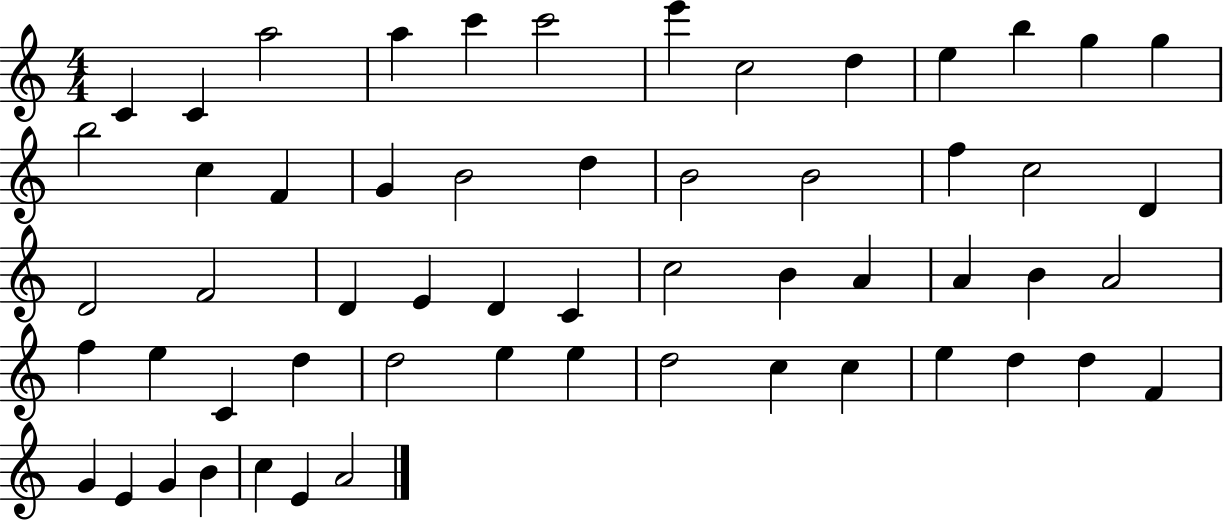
X:1
T:
M:4/4
L:1/8
K:C
C2 C2 a4 | a2 c'2 c'4 | e'2 c4 d2 | e2 b2 g2 g2 |
b4 c2 F2 | G2 B4 d2 | B4 B4 | f2 c4 D2 |
D4 F4 | D2 E2 D2 C2 | c4 B2 A2 | A2 B2 A4 |
f2 e2 C2 d2 | d4 e2 e2 | d4 c2 c2 | e2 d2 d2 F2 |
G2 E2 G2 B2 | c2 E2 A4 |]